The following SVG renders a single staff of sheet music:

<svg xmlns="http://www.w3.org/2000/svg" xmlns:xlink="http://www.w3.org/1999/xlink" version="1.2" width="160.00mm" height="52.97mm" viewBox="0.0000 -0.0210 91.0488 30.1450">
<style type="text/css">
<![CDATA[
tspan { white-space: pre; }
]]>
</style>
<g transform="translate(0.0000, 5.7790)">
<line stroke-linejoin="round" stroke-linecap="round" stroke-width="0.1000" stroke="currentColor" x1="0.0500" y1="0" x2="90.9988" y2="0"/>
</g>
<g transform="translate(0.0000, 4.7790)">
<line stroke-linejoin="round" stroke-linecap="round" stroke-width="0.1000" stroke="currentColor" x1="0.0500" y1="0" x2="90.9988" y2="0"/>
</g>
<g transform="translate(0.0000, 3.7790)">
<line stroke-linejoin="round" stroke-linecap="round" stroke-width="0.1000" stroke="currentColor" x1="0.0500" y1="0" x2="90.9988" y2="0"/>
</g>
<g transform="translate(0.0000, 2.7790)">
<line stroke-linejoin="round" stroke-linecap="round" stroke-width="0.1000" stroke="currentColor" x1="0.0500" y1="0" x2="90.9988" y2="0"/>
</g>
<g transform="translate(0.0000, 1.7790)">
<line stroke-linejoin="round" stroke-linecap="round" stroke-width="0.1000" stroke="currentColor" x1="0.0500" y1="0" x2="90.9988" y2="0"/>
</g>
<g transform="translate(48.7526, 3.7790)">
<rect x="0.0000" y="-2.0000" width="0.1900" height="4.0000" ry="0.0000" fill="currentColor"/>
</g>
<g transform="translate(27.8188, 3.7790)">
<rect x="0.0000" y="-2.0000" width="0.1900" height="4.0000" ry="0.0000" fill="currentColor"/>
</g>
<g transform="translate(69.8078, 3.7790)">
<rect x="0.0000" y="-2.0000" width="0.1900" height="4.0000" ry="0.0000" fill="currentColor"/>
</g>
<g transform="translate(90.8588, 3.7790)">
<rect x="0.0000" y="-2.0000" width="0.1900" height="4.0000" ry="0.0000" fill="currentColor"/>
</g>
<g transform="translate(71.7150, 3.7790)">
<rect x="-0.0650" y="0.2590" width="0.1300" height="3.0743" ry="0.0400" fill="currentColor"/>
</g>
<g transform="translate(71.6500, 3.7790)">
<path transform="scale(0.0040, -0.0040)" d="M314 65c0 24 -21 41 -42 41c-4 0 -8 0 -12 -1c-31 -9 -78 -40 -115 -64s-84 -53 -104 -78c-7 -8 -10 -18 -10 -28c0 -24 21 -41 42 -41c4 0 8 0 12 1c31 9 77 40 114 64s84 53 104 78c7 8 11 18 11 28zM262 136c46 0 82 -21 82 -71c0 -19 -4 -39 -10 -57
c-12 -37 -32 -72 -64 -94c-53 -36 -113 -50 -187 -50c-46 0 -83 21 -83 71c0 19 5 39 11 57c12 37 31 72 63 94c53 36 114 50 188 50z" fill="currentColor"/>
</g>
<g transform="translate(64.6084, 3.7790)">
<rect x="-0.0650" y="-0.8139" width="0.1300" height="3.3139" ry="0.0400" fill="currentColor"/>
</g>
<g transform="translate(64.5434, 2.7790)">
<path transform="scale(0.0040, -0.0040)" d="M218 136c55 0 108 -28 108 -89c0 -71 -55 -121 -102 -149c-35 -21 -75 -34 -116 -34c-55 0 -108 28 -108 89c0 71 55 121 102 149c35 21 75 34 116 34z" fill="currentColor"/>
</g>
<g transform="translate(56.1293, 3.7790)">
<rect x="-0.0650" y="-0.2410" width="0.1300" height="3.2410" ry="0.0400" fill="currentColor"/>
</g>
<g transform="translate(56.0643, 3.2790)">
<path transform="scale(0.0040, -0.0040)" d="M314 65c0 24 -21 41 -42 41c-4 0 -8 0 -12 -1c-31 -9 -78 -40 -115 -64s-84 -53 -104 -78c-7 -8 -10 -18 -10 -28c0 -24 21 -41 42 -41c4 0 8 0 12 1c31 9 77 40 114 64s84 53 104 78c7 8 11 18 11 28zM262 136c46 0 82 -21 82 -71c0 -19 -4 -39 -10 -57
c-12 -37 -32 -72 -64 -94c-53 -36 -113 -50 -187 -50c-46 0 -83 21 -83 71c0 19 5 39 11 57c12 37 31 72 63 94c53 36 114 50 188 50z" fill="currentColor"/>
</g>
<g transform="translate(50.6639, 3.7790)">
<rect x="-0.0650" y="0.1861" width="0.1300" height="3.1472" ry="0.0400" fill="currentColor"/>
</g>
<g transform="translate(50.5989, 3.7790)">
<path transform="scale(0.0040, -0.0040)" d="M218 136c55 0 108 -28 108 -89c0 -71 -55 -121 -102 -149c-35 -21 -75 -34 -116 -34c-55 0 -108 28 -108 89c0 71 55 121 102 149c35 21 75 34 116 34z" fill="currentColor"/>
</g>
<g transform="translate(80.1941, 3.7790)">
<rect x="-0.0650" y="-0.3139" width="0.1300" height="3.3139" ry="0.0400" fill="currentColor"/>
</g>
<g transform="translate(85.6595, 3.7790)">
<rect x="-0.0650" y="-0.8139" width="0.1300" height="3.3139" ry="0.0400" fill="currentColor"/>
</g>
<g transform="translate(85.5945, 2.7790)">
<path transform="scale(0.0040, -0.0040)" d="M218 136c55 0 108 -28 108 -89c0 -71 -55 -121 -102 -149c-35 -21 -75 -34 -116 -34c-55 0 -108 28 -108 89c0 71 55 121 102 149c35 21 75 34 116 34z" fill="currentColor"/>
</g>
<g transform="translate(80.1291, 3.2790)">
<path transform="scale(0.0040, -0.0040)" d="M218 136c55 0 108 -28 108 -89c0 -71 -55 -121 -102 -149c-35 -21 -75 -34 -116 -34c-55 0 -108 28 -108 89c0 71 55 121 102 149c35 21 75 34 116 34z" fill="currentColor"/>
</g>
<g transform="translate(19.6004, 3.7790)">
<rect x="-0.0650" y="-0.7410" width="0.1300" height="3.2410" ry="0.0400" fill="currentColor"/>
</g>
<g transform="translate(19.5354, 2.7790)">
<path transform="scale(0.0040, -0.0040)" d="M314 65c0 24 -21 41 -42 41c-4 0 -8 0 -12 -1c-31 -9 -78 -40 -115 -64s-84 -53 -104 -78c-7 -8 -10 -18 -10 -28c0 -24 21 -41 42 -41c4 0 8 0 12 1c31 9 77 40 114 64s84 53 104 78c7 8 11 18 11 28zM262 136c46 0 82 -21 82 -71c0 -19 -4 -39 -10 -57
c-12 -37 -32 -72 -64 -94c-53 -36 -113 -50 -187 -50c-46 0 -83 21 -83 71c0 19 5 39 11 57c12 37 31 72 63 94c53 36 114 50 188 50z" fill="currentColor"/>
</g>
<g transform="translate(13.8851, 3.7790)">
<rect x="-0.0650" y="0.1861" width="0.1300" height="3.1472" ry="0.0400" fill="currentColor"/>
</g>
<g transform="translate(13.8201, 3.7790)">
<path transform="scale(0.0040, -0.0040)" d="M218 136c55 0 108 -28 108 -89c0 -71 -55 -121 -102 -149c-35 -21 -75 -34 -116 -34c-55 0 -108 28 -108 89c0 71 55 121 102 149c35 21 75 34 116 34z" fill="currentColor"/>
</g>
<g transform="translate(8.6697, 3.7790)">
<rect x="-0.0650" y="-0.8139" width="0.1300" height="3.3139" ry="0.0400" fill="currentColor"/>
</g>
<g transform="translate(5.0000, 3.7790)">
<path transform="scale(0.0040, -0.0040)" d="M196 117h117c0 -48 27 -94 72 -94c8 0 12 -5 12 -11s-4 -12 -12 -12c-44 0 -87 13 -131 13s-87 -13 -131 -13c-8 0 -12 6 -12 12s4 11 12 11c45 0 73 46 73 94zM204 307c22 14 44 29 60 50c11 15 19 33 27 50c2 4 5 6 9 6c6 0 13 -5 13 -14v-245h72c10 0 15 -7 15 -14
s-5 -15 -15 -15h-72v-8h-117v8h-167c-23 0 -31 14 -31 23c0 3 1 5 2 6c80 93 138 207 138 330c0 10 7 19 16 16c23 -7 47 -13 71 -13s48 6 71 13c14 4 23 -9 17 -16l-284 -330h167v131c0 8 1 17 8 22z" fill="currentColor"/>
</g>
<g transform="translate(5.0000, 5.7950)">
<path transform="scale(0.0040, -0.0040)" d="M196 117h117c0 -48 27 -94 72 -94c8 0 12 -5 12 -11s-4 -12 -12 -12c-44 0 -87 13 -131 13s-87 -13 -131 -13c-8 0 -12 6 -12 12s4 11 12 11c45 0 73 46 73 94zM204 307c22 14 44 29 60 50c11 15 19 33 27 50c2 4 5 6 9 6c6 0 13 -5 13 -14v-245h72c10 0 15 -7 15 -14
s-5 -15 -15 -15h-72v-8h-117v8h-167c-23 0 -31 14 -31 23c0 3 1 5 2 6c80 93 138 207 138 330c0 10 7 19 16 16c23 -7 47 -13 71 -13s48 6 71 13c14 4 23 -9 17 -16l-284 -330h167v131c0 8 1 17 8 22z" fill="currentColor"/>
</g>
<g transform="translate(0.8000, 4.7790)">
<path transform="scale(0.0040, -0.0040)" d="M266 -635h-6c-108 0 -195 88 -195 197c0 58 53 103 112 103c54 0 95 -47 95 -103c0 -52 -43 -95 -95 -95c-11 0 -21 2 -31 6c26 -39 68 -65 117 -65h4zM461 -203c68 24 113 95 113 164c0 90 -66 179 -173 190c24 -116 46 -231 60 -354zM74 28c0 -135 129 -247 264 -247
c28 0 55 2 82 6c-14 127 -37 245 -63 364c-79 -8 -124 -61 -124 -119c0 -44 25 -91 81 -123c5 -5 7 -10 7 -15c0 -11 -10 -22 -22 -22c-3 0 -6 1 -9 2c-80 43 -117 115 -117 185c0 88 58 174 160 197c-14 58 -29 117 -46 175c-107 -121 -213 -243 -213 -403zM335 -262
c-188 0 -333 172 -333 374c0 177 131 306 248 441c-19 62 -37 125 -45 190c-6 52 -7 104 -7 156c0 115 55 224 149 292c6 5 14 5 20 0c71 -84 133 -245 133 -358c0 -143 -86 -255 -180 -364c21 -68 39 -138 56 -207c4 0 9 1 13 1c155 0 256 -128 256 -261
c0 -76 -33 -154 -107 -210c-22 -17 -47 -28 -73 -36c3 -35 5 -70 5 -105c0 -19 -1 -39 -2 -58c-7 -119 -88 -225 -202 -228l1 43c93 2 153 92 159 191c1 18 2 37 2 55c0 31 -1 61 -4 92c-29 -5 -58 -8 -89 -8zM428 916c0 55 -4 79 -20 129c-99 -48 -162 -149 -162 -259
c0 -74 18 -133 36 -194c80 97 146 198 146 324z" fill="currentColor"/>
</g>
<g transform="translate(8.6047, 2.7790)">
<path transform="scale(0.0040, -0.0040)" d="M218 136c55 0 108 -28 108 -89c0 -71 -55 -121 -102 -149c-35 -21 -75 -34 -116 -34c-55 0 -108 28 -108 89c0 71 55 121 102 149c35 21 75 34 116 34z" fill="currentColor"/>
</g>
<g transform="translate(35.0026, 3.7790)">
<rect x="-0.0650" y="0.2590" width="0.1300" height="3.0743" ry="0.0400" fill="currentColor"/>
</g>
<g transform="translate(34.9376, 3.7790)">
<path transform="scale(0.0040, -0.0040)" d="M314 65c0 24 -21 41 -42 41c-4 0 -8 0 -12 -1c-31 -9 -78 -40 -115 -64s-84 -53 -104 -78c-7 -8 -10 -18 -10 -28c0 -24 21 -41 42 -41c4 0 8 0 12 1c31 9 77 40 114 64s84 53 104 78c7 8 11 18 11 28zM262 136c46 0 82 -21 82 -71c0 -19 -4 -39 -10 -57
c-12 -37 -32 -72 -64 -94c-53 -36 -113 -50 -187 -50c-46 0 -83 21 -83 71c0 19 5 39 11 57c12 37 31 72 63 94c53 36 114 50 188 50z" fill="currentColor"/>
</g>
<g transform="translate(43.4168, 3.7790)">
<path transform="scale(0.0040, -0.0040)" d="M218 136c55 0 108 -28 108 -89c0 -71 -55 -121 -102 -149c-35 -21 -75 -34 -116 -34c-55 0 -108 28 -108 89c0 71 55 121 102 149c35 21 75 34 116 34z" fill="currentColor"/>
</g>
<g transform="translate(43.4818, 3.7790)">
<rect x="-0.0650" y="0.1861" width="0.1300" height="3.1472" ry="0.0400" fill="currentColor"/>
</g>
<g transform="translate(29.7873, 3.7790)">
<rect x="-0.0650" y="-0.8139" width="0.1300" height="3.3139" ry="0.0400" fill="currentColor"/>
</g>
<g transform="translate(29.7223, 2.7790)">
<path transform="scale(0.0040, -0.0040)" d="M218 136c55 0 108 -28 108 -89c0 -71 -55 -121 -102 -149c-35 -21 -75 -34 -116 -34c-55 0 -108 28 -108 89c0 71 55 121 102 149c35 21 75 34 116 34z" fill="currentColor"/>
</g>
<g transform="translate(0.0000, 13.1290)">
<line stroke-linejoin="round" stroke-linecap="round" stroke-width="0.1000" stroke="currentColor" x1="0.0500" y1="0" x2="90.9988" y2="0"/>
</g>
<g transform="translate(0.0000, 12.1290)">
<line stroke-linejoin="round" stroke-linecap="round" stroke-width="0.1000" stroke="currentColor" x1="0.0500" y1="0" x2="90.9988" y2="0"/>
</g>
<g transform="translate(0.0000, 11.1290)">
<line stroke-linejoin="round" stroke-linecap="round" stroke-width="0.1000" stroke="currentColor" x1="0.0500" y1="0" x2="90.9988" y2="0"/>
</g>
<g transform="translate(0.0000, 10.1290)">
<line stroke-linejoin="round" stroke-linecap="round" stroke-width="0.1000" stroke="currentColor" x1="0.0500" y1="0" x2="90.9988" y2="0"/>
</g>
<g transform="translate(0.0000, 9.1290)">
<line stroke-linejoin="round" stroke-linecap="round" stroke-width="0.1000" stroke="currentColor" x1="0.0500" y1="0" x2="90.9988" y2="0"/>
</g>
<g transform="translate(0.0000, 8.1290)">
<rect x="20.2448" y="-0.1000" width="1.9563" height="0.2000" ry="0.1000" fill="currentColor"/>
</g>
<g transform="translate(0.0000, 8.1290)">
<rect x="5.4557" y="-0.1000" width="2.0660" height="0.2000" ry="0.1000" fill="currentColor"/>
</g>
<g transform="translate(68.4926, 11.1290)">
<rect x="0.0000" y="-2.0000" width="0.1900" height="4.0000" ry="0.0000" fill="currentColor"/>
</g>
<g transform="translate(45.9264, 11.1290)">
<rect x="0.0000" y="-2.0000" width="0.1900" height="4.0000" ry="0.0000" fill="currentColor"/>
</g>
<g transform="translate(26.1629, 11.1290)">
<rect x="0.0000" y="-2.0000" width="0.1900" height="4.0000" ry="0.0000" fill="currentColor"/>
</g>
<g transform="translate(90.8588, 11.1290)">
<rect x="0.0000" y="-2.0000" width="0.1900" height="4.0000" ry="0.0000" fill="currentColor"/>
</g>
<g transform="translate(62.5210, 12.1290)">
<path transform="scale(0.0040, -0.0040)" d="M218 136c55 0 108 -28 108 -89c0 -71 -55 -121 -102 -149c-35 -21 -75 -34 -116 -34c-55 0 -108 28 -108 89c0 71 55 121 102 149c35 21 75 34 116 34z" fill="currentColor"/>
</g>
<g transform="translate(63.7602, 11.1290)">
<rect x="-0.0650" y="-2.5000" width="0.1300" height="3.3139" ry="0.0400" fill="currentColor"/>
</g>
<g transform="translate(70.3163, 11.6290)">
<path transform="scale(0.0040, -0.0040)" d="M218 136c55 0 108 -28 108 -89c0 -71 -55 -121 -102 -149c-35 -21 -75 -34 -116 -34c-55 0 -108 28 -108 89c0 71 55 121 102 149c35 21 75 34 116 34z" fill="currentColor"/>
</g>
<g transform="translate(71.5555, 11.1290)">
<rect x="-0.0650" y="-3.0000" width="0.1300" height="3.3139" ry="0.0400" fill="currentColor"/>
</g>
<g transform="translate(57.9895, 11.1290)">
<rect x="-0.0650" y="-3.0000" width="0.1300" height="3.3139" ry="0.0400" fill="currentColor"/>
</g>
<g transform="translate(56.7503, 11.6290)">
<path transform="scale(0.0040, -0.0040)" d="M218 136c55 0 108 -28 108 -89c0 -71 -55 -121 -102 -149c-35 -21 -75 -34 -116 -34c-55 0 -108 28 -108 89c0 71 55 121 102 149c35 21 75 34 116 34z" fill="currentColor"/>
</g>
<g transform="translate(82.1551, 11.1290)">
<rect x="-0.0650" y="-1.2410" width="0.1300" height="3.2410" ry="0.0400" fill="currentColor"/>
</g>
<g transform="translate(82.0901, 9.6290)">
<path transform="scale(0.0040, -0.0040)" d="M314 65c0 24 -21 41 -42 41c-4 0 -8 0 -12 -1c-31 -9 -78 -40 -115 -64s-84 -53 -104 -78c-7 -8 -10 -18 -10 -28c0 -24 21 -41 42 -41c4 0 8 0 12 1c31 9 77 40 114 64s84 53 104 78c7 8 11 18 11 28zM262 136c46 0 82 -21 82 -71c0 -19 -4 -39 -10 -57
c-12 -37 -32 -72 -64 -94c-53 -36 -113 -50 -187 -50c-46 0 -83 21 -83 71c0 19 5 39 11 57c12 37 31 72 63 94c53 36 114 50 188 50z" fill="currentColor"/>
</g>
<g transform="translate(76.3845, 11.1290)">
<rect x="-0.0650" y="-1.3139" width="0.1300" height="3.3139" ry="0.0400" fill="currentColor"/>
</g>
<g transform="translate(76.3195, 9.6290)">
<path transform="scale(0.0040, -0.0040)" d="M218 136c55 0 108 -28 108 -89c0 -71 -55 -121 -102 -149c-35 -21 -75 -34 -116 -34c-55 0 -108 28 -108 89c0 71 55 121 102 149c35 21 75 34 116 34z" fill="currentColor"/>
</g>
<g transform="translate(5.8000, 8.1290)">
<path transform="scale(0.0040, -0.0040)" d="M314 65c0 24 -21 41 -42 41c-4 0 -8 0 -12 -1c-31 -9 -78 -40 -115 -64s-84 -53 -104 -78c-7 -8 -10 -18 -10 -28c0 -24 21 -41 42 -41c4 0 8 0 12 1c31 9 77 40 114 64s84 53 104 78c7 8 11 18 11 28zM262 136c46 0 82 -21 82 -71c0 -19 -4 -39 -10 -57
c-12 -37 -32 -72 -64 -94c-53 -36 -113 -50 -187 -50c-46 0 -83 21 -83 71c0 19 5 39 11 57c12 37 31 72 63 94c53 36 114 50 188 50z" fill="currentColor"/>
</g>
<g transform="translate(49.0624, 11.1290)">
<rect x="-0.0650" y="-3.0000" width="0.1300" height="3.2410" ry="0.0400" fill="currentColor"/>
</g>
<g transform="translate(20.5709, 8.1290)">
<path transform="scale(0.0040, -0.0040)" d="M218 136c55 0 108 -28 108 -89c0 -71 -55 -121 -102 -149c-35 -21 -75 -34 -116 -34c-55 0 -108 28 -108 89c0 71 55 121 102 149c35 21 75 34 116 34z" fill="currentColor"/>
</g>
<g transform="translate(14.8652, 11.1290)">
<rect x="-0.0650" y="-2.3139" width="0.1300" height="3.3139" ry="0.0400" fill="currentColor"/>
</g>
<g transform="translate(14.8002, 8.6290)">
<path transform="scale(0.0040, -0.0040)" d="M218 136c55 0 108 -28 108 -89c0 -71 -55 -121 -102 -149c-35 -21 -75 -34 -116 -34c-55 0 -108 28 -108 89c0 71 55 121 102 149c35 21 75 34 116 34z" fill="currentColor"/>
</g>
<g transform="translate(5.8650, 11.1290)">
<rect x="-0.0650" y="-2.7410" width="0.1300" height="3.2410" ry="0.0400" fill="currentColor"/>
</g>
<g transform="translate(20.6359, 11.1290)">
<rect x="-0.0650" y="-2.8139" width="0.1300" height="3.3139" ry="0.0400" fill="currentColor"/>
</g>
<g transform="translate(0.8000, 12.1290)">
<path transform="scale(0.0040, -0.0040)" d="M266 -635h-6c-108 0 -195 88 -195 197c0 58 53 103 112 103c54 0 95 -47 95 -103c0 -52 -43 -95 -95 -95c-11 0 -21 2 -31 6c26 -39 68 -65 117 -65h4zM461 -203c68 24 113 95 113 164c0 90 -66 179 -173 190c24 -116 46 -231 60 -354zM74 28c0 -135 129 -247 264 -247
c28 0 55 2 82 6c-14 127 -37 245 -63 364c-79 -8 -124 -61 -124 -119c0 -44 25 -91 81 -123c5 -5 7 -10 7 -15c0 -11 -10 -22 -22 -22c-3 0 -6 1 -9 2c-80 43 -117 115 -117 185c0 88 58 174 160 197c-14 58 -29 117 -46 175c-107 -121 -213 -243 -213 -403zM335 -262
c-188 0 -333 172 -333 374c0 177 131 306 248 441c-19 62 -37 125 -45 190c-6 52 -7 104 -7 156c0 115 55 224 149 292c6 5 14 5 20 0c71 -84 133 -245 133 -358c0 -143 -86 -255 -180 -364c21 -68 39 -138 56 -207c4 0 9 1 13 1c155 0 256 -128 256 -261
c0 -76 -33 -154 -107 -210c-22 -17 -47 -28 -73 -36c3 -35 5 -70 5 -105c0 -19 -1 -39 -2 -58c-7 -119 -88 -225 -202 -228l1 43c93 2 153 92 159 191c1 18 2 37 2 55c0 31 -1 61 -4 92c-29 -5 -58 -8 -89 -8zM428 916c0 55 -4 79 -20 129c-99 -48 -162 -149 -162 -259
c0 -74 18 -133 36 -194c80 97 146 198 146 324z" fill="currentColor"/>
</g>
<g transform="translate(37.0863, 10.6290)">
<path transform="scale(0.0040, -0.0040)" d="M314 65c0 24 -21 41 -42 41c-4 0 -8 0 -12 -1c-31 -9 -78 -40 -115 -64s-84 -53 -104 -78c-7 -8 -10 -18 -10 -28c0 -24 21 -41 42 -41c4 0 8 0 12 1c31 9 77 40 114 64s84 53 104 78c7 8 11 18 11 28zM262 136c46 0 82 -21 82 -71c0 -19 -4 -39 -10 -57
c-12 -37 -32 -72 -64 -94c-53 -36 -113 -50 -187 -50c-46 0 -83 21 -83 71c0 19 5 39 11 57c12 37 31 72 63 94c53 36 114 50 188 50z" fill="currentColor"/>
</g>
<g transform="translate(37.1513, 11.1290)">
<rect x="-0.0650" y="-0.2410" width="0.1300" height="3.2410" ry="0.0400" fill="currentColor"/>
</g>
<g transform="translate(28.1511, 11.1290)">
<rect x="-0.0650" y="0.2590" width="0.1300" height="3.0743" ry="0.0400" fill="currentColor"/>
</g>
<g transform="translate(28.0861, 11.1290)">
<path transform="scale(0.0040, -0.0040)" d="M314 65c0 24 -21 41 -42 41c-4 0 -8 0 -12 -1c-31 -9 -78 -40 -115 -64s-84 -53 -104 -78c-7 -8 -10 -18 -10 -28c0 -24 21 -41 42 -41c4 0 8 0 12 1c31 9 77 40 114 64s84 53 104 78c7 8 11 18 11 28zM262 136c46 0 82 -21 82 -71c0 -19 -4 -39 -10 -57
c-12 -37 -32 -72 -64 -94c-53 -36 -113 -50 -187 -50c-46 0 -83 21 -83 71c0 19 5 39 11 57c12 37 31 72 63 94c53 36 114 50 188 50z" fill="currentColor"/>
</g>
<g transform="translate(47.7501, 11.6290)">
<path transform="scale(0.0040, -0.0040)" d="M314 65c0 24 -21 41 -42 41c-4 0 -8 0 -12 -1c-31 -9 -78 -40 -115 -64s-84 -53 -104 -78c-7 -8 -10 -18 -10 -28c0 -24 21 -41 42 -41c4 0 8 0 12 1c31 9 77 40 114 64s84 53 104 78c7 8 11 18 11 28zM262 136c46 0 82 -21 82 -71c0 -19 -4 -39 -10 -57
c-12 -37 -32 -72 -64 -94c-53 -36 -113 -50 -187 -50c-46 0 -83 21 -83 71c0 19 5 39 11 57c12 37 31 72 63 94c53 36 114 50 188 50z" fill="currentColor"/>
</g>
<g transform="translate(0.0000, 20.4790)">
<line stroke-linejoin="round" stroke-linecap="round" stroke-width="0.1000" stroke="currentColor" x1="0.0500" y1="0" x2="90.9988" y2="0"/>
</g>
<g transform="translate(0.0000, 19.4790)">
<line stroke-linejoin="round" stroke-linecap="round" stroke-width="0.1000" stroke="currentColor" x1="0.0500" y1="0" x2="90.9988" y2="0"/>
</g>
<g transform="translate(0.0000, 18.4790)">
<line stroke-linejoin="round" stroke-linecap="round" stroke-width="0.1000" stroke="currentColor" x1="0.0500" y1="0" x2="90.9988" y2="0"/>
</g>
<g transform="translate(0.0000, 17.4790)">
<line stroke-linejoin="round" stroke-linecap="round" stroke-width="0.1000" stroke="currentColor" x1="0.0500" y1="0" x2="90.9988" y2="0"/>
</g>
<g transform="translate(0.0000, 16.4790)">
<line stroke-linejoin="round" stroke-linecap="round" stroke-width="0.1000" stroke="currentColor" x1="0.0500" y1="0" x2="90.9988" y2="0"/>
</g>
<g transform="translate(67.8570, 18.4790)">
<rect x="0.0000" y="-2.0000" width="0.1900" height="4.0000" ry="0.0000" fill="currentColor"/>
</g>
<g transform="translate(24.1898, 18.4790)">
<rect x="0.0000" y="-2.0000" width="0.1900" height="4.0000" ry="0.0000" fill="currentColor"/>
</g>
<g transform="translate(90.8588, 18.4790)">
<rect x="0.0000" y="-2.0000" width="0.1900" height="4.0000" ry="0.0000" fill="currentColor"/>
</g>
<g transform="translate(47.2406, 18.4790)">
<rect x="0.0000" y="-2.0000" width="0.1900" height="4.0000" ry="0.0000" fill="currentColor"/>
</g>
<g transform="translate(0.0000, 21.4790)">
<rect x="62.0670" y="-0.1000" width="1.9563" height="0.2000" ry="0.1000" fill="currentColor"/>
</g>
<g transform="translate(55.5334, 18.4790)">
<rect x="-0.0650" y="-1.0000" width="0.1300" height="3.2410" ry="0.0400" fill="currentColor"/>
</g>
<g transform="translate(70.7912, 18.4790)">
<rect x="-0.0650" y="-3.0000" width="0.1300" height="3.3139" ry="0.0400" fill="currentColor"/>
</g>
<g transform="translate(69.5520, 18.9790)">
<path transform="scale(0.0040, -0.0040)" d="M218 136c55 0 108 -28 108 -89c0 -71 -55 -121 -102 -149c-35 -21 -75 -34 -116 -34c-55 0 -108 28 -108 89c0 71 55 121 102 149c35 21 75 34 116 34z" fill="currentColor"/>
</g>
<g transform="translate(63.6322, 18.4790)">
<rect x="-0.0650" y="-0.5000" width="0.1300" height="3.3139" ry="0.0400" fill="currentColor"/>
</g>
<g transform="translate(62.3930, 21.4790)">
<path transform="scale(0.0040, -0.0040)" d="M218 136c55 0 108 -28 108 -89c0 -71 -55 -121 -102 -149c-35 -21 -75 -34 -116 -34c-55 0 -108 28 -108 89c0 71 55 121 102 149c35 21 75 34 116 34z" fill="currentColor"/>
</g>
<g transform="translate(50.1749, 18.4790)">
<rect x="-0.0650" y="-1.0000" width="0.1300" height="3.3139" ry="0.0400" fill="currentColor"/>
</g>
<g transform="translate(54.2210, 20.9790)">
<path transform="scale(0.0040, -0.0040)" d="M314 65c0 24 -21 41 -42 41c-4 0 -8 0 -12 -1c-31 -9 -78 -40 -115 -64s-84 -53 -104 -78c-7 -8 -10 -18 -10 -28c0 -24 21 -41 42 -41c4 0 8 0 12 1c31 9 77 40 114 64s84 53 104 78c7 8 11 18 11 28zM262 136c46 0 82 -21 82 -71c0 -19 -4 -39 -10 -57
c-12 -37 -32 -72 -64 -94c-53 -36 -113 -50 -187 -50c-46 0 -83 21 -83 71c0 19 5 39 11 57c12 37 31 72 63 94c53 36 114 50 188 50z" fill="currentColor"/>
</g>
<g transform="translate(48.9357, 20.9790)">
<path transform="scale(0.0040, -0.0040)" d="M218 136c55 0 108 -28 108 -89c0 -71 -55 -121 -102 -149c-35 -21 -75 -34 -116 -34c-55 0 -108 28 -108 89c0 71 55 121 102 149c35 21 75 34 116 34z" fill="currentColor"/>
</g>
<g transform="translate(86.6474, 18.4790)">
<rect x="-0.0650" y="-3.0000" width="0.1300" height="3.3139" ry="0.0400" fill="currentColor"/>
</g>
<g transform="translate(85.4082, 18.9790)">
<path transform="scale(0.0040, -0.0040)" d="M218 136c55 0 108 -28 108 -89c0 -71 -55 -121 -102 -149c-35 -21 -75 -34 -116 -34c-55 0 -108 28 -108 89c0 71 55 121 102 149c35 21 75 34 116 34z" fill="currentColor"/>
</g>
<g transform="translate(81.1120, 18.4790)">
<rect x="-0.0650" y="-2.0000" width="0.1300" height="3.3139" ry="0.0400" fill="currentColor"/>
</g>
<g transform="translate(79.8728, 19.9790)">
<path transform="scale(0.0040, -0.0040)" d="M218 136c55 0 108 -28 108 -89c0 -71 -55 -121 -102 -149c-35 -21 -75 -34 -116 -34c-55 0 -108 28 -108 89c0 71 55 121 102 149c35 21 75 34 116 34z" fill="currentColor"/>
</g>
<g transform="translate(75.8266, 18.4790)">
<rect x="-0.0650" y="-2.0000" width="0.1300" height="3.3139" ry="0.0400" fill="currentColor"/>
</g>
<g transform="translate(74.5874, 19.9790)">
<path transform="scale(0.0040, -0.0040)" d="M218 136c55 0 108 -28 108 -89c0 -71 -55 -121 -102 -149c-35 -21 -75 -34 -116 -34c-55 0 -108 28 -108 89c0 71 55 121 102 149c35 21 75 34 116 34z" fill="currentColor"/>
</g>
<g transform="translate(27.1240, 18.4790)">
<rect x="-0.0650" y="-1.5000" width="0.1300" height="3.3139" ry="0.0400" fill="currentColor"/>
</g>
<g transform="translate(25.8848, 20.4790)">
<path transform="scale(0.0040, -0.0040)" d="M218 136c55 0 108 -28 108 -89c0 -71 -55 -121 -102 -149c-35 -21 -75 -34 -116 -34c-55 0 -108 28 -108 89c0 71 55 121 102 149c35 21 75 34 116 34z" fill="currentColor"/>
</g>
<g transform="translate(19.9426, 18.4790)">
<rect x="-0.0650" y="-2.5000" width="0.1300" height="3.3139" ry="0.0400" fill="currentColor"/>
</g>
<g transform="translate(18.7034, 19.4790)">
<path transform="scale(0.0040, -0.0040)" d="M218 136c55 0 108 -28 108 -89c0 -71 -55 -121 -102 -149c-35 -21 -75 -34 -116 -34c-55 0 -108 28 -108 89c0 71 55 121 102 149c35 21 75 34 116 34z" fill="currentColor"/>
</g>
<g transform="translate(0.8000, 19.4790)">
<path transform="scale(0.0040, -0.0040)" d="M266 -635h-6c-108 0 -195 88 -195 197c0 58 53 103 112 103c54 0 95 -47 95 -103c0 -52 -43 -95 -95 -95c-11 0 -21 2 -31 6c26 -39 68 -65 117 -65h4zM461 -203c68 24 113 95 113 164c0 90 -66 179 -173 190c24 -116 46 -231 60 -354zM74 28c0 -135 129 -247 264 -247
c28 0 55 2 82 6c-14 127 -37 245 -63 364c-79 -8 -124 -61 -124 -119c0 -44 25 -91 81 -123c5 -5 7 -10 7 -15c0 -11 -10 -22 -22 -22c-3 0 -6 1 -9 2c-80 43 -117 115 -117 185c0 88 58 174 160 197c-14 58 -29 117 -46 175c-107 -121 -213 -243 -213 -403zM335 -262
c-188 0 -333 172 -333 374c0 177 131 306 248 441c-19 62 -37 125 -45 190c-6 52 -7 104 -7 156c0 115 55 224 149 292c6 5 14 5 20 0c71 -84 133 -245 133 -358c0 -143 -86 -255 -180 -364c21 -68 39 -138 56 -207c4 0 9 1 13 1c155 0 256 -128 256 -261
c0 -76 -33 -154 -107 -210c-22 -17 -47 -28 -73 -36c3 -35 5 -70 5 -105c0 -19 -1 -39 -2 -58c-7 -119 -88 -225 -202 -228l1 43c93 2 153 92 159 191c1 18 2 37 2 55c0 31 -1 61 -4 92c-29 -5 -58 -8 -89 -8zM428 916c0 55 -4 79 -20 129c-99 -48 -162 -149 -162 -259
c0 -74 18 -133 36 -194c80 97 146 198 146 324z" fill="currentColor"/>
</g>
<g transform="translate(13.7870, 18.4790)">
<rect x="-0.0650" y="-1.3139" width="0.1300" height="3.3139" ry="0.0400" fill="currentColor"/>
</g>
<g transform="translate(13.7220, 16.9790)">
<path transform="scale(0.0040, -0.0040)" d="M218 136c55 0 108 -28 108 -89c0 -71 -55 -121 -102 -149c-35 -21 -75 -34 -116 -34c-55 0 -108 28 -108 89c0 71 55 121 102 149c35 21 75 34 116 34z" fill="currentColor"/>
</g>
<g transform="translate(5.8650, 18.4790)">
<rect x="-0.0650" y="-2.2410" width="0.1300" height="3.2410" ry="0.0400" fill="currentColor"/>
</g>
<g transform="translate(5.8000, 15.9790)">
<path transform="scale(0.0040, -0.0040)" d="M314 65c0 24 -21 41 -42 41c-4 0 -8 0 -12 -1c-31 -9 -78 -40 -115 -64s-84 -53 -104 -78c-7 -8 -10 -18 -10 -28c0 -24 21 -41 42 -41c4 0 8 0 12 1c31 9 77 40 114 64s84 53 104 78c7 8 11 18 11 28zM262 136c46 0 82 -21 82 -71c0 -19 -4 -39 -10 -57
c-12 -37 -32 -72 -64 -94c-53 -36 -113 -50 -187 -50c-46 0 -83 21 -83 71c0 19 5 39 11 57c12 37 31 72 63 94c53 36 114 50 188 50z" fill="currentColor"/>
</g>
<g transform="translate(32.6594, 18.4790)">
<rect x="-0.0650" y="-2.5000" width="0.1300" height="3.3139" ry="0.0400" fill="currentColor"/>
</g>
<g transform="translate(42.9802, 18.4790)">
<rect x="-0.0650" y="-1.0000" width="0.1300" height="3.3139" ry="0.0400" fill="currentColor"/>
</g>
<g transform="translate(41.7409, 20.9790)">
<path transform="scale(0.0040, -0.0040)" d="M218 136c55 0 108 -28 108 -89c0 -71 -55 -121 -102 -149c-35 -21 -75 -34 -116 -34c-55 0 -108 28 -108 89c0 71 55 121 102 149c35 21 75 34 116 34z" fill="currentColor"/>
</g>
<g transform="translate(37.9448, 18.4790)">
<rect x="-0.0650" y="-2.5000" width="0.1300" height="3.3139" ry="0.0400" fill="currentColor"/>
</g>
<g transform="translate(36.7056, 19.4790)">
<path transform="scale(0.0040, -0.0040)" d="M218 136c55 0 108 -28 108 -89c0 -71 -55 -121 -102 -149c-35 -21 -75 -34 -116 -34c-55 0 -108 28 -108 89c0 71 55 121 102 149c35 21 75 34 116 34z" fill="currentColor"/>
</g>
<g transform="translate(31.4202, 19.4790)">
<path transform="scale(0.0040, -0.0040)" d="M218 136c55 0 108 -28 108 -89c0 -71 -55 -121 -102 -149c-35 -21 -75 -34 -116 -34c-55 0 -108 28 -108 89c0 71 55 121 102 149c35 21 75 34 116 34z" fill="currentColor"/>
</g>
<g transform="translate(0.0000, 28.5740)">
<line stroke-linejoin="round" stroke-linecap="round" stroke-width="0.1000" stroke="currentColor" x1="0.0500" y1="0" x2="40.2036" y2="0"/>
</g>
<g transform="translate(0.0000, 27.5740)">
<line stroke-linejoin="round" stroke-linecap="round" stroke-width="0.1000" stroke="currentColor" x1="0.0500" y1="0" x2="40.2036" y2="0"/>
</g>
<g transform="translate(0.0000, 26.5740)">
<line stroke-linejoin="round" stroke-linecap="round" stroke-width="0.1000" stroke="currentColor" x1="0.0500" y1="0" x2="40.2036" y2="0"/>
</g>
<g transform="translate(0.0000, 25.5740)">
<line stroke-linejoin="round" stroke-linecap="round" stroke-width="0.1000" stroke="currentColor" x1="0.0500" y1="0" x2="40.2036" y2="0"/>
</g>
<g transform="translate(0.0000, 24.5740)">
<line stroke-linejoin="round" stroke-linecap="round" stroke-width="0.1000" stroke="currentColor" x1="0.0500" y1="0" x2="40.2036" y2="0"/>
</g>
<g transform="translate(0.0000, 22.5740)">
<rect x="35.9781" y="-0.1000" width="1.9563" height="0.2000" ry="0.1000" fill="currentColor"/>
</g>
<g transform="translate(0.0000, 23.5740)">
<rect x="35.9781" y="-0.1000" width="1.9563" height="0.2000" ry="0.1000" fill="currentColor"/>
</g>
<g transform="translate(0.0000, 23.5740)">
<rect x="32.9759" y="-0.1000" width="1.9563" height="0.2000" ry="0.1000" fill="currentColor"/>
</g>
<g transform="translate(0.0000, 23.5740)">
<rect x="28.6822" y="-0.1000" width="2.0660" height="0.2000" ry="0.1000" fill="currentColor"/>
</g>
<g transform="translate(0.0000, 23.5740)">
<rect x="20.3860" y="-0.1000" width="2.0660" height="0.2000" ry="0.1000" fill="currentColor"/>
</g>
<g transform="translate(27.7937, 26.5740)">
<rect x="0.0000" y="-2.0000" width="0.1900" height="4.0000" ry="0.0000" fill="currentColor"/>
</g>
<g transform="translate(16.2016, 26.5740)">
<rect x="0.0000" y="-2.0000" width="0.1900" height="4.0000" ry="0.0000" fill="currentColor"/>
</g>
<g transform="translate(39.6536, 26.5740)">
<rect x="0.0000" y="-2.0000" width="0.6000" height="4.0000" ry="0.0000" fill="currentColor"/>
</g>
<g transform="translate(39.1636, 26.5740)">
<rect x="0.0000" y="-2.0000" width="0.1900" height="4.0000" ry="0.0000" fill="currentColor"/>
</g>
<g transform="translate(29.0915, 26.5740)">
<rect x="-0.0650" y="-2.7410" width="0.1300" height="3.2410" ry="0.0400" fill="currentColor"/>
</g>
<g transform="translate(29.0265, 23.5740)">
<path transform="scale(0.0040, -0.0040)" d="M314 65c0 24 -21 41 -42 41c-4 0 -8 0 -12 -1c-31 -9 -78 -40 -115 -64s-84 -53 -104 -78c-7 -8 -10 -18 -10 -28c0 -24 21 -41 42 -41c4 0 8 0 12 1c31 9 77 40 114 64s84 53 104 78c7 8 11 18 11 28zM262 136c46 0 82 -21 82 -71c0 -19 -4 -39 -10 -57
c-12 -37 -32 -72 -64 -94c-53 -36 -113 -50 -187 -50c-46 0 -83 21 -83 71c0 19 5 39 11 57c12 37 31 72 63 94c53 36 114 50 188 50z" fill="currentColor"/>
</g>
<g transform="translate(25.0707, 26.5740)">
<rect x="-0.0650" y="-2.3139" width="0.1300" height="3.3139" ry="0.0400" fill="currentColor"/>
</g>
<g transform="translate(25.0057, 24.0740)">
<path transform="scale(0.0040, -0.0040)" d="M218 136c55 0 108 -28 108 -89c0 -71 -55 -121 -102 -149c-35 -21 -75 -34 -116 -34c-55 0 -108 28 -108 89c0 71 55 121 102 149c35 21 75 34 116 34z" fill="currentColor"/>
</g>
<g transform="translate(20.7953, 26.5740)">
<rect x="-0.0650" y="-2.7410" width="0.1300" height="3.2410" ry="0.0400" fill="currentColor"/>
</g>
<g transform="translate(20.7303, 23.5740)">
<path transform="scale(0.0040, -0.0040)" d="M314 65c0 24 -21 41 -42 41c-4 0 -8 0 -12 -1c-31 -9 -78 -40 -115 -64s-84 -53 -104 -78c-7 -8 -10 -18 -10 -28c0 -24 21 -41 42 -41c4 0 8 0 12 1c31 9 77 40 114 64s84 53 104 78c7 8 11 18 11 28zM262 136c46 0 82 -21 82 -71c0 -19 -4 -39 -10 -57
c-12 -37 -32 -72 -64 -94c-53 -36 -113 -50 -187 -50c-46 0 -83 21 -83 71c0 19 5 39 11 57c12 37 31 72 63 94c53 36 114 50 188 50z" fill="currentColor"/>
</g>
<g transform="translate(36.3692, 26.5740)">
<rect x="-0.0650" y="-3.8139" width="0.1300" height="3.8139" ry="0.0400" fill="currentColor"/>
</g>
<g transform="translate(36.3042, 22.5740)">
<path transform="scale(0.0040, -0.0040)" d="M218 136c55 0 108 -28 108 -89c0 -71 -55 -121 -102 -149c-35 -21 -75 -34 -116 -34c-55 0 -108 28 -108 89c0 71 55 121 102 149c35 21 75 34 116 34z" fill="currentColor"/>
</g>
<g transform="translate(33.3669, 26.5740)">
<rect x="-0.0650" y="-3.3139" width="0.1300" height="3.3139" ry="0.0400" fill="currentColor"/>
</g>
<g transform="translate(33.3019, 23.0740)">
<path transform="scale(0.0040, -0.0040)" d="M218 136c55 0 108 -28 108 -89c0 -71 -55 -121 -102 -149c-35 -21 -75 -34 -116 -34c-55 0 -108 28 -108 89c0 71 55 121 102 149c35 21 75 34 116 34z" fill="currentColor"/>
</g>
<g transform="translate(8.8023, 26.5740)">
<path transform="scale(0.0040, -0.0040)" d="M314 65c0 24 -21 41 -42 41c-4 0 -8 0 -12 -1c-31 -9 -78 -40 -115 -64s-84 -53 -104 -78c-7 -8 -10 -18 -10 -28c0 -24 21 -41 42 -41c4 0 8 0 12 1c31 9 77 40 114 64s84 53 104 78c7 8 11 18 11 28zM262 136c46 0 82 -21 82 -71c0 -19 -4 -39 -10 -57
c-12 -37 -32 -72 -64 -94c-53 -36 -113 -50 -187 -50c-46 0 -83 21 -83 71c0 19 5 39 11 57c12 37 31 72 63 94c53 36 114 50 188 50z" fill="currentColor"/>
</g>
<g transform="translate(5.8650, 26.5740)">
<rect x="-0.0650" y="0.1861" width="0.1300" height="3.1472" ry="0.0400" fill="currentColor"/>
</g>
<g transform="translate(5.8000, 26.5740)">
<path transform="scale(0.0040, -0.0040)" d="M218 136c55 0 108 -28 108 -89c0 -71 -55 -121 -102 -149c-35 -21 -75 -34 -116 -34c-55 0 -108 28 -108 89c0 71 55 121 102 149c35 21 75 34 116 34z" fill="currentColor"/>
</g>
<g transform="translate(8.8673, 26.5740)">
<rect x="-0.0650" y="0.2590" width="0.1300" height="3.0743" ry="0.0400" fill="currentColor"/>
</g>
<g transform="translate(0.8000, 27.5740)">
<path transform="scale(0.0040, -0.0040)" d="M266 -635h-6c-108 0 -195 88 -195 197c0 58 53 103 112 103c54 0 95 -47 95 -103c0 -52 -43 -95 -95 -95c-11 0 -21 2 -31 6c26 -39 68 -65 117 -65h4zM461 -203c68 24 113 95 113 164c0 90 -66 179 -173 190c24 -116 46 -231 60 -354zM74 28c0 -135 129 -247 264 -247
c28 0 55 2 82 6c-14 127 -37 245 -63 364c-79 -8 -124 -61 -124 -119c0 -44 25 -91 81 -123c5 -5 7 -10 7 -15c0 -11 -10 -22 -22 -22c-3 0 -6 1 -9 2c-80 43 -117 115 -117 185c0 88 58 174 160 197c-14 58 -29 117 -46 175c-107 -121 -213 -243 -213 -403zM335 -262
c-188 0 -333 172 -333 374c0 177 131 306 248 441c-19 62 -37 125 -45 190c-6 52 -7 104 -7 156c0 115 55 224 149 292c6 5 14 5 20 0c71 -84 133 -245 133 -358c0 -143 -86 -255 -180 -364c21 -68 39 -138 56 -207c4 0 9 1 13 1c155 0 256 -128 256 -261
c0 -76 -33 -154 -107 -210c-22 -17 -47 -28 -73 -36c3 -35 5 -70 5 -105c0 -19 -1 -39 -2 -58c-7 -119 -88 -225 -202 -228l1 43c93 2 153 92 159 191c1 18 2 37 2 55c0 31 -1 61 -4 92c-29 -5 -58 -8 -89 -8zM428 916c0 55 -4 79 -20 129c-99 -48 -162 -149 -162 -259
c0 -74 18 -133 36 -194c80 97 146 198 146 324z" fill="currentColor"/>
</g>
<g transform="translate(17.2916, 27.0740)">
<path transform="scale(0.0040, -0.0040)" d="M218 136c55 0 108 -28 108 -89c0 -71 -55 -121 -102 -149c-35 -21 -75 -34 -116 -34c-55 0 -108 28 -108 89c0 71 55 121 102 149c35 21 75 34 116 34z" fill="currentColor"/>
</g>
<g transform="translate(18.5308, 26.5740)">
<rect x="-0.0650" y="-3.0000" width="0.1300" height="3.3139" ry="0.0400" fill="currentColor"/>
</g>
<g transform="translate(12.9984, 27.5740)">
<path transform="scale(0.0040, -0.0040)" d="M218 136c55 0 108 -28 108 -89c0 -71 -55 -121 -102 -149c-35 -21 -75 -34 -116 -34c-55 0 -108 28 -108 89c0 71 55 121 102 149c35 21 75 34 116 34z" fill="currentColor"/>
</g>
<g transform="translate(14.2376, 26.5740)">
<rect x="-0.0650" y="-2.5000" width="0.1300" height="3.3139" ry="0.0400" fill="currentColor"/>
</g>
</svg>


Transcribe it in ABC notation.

X:1
T:
M:4/4
L:1/8
K:C
d2 B2 d4 | d2 B4 B2 | B2 c4 d2 | B4 c2 d2 |
a4 g2 a2 | B4 c4 | A4 A2 G2 | A2 e2 e4 |
g4 e2 G2 | E2 G2 G2 D2 | D2 D4 C2 | A2 F2 F2 A2 |
B2 B4 G2 | A2 a4 g2 | a4 b2 c'2 |]